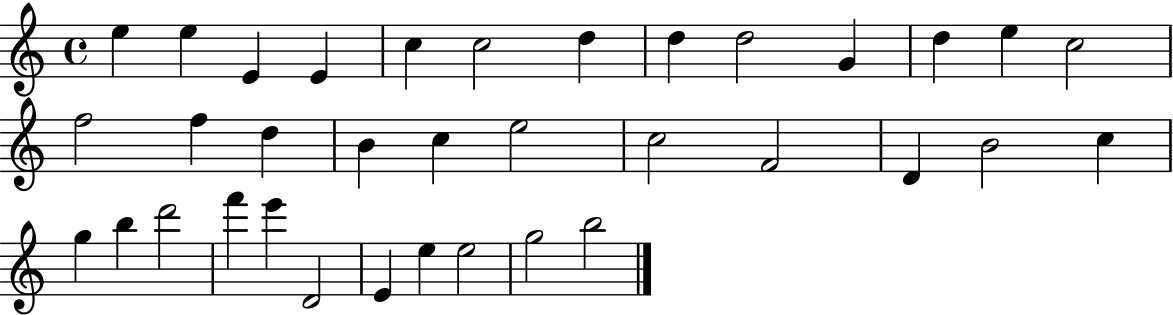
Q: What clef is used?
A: treble